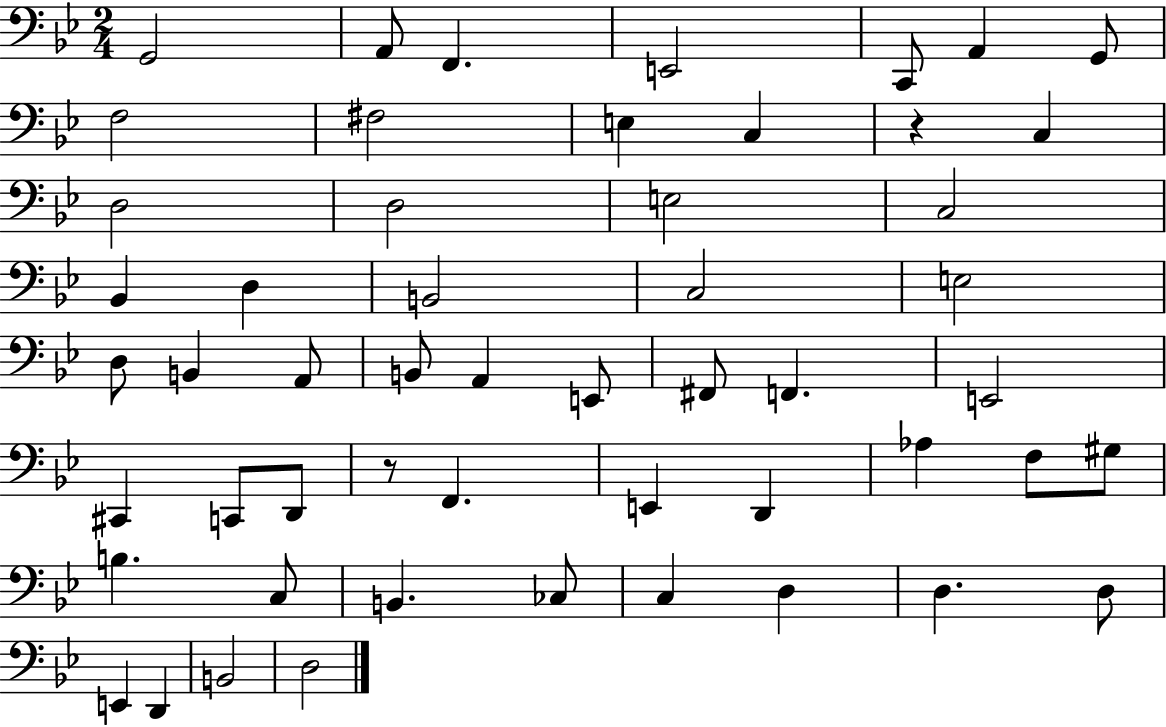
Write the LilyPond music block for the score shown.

{
  \clef bass
  \numericTimeSignature
  \time 2/4
  \key bes \major
  g,2 | a,8 f,4. | e,2 | c,8 a,4 g,8 | \break f2 | fis2 | e4 c4 | r4 c4 | \break d2 | d2 | e2 | c2 | \break bes,4 d4 | b,2 | c2 | e2 | \break d8 b,4 a,8 | b,8 a,4 e,8 | fis,8 f,4. | e,2 | \break cis,4 c,8 d,8 | r8 f,4. | e,4 d,4 | aes4 f8 gis8 | \break b4. c8 | b,4. ces8 | c4 d4 | d4. d8 | \break e,4 d,4 | b,2 | d2 | \bar "|."
}